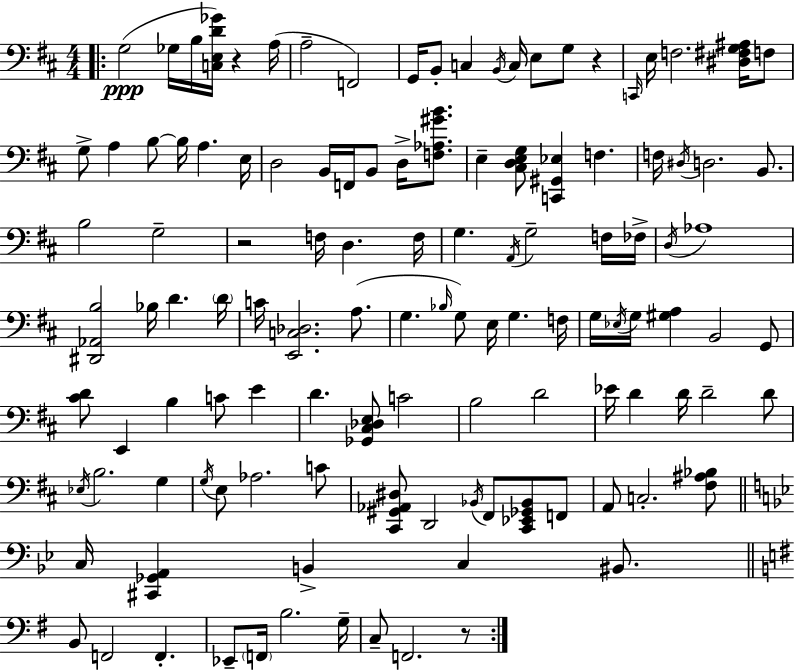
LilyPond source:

{
  \clef bass
  \numericTimeSignature
  \time 4/4
  \key d \major
  \repeat volta 2 { \bar ".|:" g2(\ppp ges16 b16 <c e d' ges'>16) r4 a16( | a2-- f,2) | g,16 b,8-. c4 \acciaccatura { b,16 } c16 e8 g8 r4 | \grace { c,16 } e16 f2. <dis fis g ais>16 f8 | \break g8-> a4 b8~ b16 a4. e16 | d2 b,16 f,16 b,8 d16-> <f aes gis' b'>8. | e4-- <cis d e g>8 <c, gis, ees>4 f4. | f16 \acciaccatura { dis16 } d2. b,8. | \break b2 g2-- | r2 f16 d4. f16 | g4. \acciaccatura { a,16 } g2-- f16 fes16-> | \acciaccatura { d16 } aes1 | \break <dis, aes, b>2 bes16 d'4. \parenthesize d'16 | c'16 <e, c des>2. a8.( | g4. \grace { bes16 }) g8 e16 g4. f16 | g16 \acciaccatura { ees16 } g16 <gis a>4 b,2 g,8 | \break <cis' d'>8 e,4 b4 c'8 e'4 | d'4. <ges, cis des e>8 c'2 | b2 d'2 | ees'16 d'4 d'16 d'2-- d'8 | \break \acciaccatura { ees16 } b2. g4 | \acciaccatura { g16 } e8 aes2. c'8 | <cis, gis, aes, dis>8 d,2 \acciaccatura { bes,16 } fis,8 <cis, ees, ges, bes,>8 f,8 | a,8 c2.-. <fis ais bes>8 | \break \bar "||" \break \key bes \major c16 <cis, ges, a,>4 b,4-> c4 bis,8. | \bar "||" \break \key g \major b,8 f,2 f,4.-. | ees,8-- \parenthesize f,16 b2. g16-- | c8-- f,2. r8 | }
}